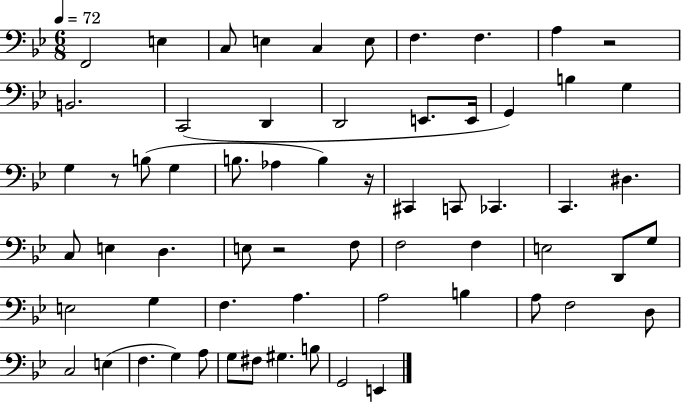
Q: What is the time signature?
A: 6/8